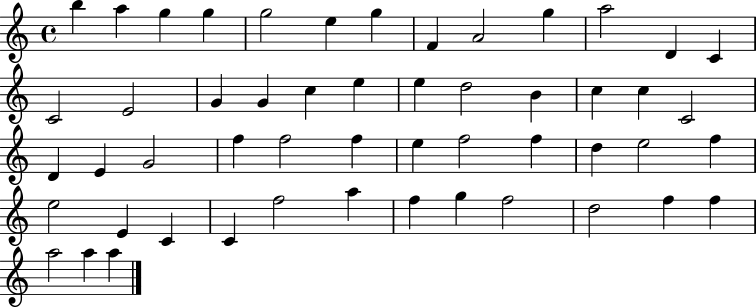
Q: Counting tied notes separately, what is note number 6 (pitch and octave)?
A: E5